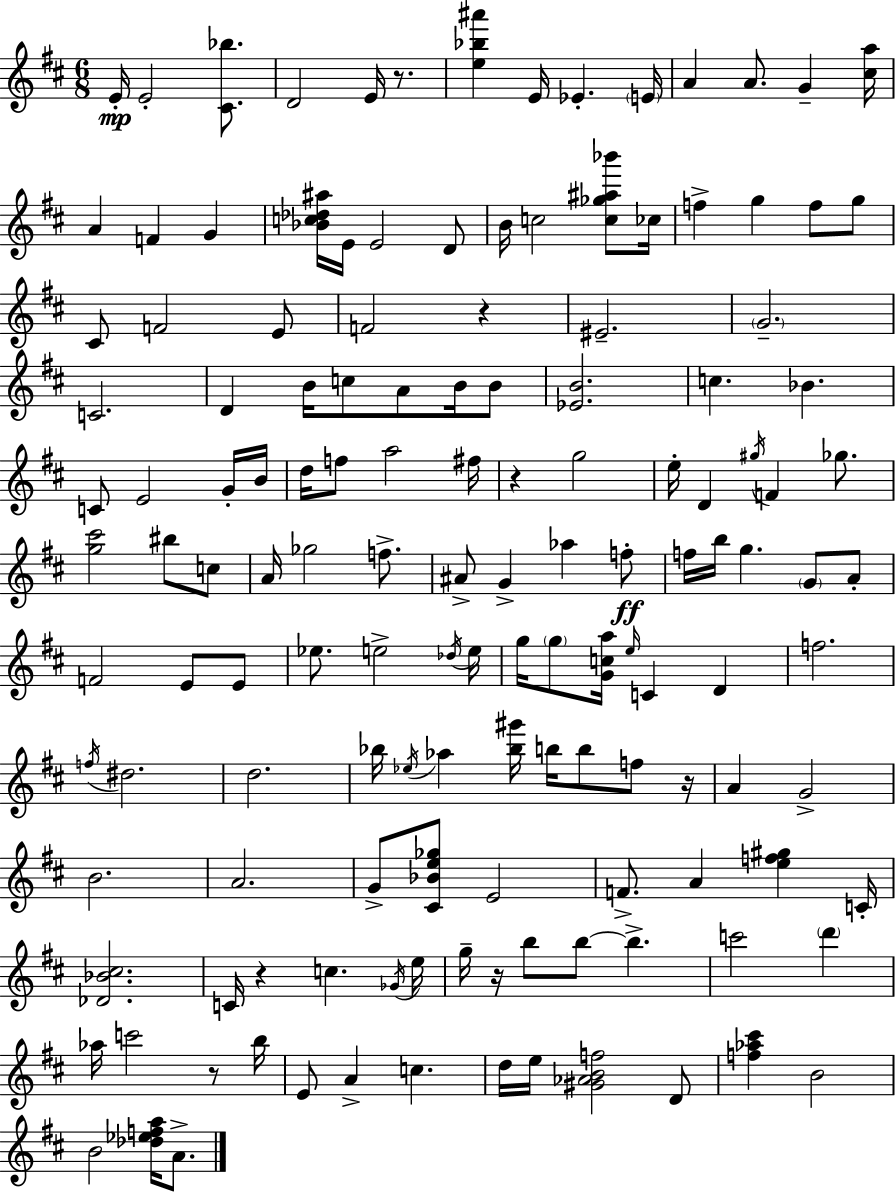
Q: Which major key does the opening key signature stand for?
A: D major